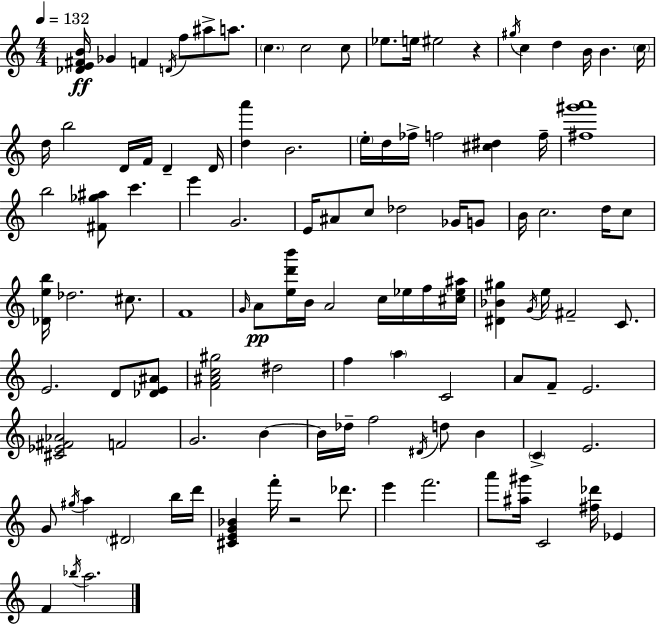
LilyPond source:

{
  \clef treble
  \numericTimeSignature
  \time 4/4
  \key c \major
  \tempo 4 = 132
  <des' e' fis' b'>16\ff ges'4 f'4 \acciaccatura { d'16 } f''8 ais''8-> a''8. | \parenthesize c''4. c''2 c''8 | ees''8. e''16 eis''2 r4 | \acciaccatura { gis''16 } c''4 d''4 b'16 b'4. \parenthesize c''16 | \break d''16 b''2 d'16 f'16 d'4-- d'16 | <d'' a'''>4 b'2. | \parenthesize e''16-. d''16 fes''16-> f''2 <cis'' dis''>4 f''16-- | <fis'' gis''' a'''>1 | \break b''2 <fis' ges'' ais''>8 c'''4. | e'''4 g'2. | e'16 ais'8 c''8 des''2 ges'16 g'8 | b'16 c''2. d''16 c''8 | \break <des' e'' b''>16 des''2. cis''8. | f'1 | \grace { g'16 } a'8\pp <e'' d''' b'''>16 b'16 a'2 c''16 ees''16 f''16 <cis'' ees'' ais''>16 | <dis' bes' gis''>4 \acciaccatura { g'16 } e''16 fis'2-- c'8. | \break e'2. d'8 <des' e' ais'>8 | <f' ais' c'' gis''>2 dis''2 | f''4 \parenthesize a''4 c'2 | a'8 f'8-- e'2. | \break <cis' ees' fis' aes'>2 f'2 | g'2. b'4~ | b'16 des''16-- f''2 \acciaccatura { dis'16 } d''8 b'4 | \parenthesize c'4-> e'2. | \break g'8 \acciaccatura { gis''16 } a''4 \parenthesize dis'2 b''16 d'''16 | <cis' e' g' bes'>4 f'''16-. r2 des'''8. | e'''4 f'''2. | a'''8 <ais'' gis'''>16 c'2 <fis'' des'''>16 ees'4 | \break f'4 \acciaccatura { bes''16 } a''2. | \bar "|."
}